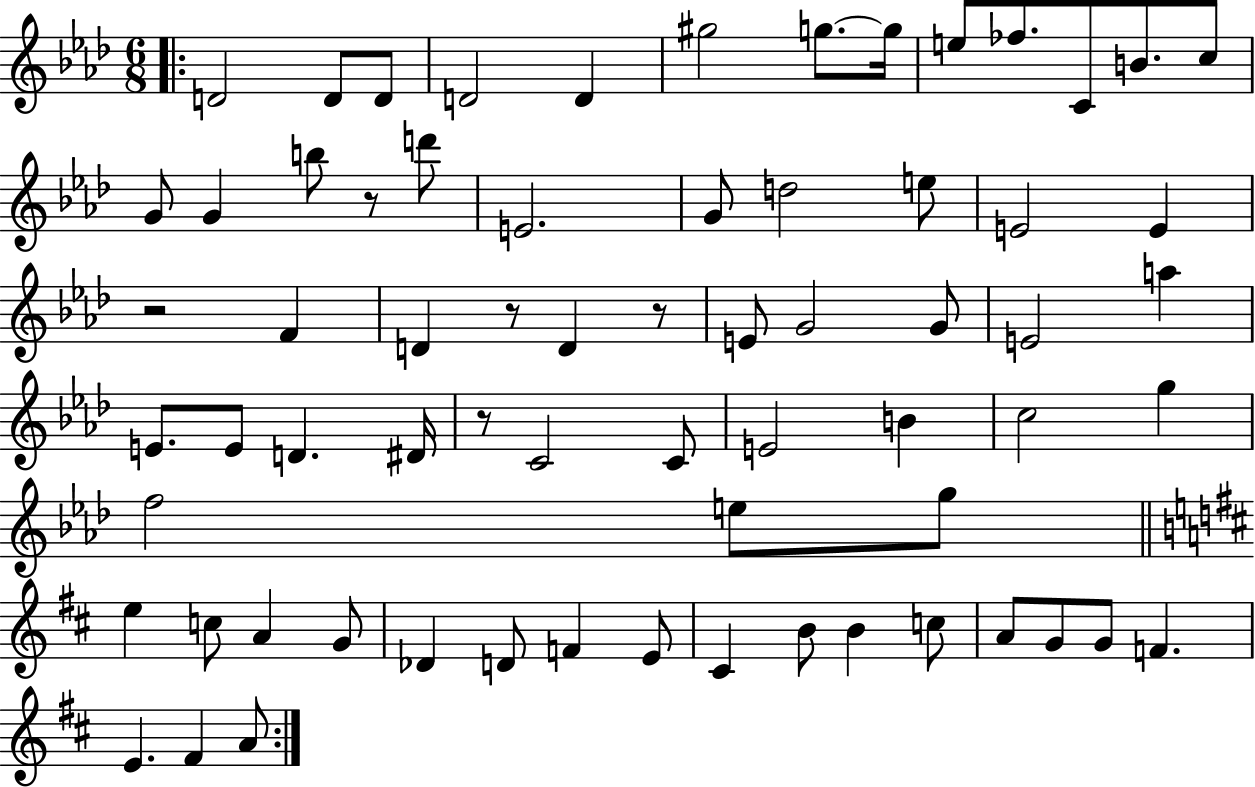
{
  \clef treble
  \numericTimeSignature
  \time 6/8
  \key aes \major
  \repeat volta 2 { \bar ".|:" d'2 d'8 d'8 | d'2 d'4 | gis''2 g''8.~ g''16 | e''8 fes''8. c'8 b'8. c''8 | \break g'8 g'4 b''8 r8 d'''8 | e'2. | g'8 d''2 e''8 | e'2 e'4 | \break r2 f'4 | d'4 r8 d'4 r8 | e'8 g'2 g'8 | e'2 a''4 | \break e'8. e'8 d'4. dis'16 | r8 c'2 c'8 | e'2 b'4 | c''2 g''4 | \break f''2 e''8 g''8 | \bar "||" \break \key b \minor e''4 c''8 a'4 g'8 | des'4 d'8 f'4 e'8 | cis'4 b'8 b'4 c''8 | a'8 g'8 g'8 f'4. | \break e'4. fis'4 a'8 | }
}